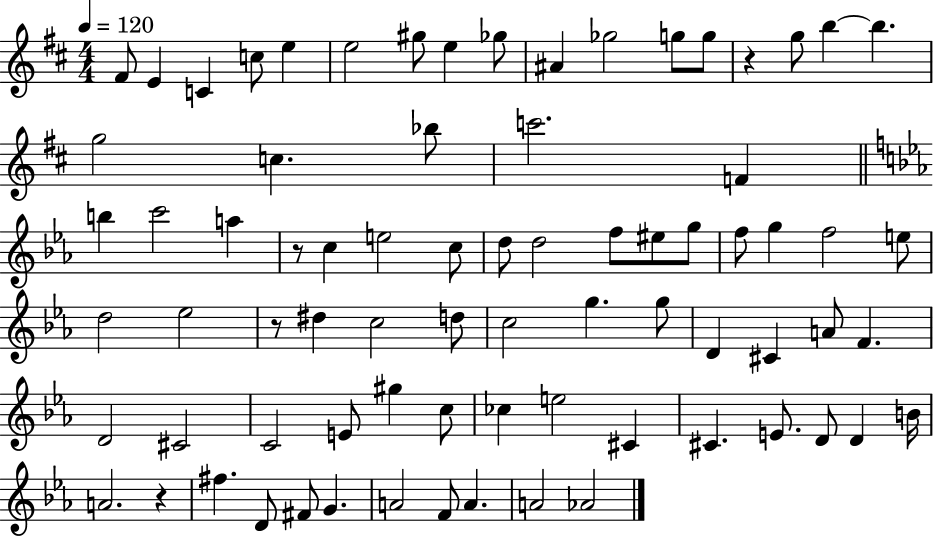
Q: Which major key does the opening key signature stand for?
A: D major